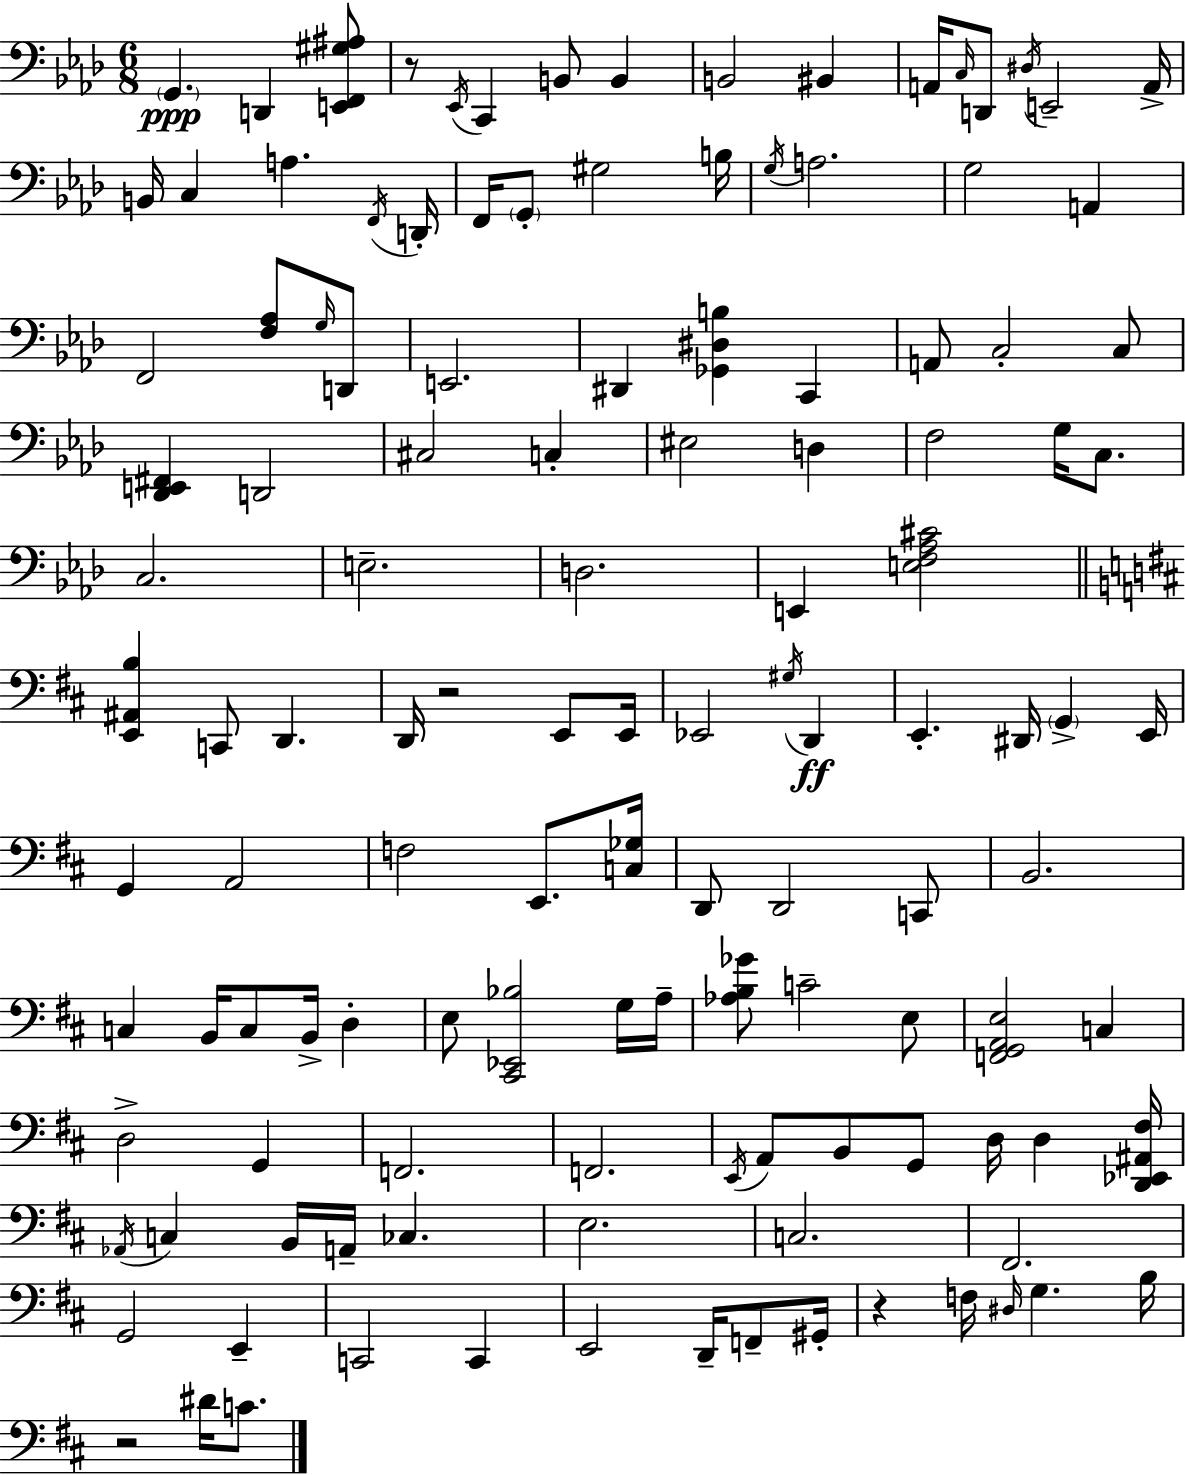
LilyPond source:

{
  \clef bass
  \numericTimeSignature
  \time 6/8
  \key f \minor
  \parenthesize g,4.\ppp d,4 <e, f, gis ais>8 | r8 \acciaccatura { ees,16 } c,4 b,8 b,4 | b,2 bis,4 | a,16 \grace { c16 } d,8 \acciaccatura { dis16 } e,2-- a,16-> | \break b,16 c4 a4. \acciaccatura { f,16 } d,16-. | f,16 \parenthesize g,8-. gis2 b16 | \acciaccatura { g16 } a2. | g2 a,4 | \break f,2 <f aes>8 \grace { g16 } d,8 | e,2. | dis,4 <ges, dis b>4 c,4 | a,8 c2-. c8 | \break <des, e, fis,>4 d,2 | cis2 c4-. | eis2 d4 | f2 g16 c8. | \break c2. | e2.-- | d2. | e,4 <e f aes cis'>2 | \break \bar "||" \break \key b \minor <e, ais, b>4 c,8 d,4. | d,16 r2 e,8 e,16 | ees,2 \acciaccatura { gis16 } d,4\ff | e,4.-. dis,16 \parenthesize g,4-> e,16 | \break g,4 a,2 | f2 e,8. <c ges>16 | d,8 d,2 c,8 | b,2. | \break c4 b,16 c8 b,16-> d4-. | e8 <cis, ees, bes>2 g16 a16-- | <aes b ges'>8 c'2-- e8 | <f, g, a, e>2 c4 | \break d2-> g,4 | f,2. | f,2. | \acciaccatura { e,16 } a,8 b,8 g,8 d16 d4 <d, ees, ais, fis>16 | \break \acciaccatura { aes,16 } c4 b,16 a,16-- ces4. | e2. | c2. | fis,2. | \break g,2 e,4-- | c,2 c,4 | e,2 d,16-- f,8-- gis,16-. | r4 f16 \grace { dis16 } g4. b16 | \break r2 dis'16 c'8. | \bar "|."
}